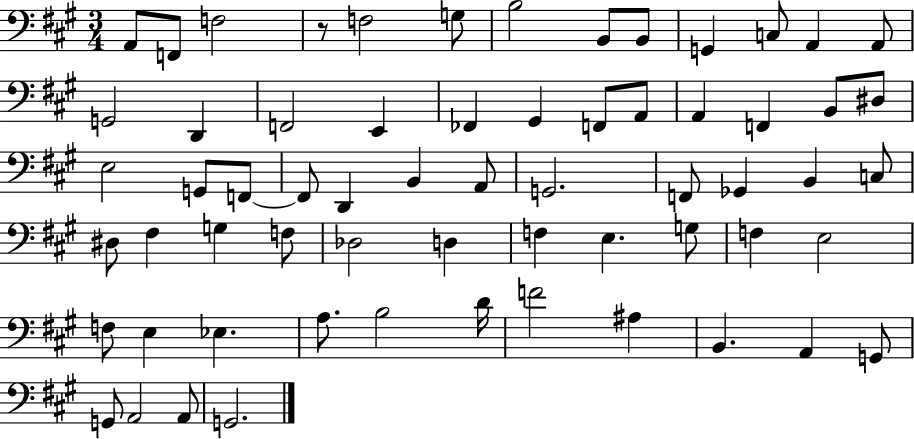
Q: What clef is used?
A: bass